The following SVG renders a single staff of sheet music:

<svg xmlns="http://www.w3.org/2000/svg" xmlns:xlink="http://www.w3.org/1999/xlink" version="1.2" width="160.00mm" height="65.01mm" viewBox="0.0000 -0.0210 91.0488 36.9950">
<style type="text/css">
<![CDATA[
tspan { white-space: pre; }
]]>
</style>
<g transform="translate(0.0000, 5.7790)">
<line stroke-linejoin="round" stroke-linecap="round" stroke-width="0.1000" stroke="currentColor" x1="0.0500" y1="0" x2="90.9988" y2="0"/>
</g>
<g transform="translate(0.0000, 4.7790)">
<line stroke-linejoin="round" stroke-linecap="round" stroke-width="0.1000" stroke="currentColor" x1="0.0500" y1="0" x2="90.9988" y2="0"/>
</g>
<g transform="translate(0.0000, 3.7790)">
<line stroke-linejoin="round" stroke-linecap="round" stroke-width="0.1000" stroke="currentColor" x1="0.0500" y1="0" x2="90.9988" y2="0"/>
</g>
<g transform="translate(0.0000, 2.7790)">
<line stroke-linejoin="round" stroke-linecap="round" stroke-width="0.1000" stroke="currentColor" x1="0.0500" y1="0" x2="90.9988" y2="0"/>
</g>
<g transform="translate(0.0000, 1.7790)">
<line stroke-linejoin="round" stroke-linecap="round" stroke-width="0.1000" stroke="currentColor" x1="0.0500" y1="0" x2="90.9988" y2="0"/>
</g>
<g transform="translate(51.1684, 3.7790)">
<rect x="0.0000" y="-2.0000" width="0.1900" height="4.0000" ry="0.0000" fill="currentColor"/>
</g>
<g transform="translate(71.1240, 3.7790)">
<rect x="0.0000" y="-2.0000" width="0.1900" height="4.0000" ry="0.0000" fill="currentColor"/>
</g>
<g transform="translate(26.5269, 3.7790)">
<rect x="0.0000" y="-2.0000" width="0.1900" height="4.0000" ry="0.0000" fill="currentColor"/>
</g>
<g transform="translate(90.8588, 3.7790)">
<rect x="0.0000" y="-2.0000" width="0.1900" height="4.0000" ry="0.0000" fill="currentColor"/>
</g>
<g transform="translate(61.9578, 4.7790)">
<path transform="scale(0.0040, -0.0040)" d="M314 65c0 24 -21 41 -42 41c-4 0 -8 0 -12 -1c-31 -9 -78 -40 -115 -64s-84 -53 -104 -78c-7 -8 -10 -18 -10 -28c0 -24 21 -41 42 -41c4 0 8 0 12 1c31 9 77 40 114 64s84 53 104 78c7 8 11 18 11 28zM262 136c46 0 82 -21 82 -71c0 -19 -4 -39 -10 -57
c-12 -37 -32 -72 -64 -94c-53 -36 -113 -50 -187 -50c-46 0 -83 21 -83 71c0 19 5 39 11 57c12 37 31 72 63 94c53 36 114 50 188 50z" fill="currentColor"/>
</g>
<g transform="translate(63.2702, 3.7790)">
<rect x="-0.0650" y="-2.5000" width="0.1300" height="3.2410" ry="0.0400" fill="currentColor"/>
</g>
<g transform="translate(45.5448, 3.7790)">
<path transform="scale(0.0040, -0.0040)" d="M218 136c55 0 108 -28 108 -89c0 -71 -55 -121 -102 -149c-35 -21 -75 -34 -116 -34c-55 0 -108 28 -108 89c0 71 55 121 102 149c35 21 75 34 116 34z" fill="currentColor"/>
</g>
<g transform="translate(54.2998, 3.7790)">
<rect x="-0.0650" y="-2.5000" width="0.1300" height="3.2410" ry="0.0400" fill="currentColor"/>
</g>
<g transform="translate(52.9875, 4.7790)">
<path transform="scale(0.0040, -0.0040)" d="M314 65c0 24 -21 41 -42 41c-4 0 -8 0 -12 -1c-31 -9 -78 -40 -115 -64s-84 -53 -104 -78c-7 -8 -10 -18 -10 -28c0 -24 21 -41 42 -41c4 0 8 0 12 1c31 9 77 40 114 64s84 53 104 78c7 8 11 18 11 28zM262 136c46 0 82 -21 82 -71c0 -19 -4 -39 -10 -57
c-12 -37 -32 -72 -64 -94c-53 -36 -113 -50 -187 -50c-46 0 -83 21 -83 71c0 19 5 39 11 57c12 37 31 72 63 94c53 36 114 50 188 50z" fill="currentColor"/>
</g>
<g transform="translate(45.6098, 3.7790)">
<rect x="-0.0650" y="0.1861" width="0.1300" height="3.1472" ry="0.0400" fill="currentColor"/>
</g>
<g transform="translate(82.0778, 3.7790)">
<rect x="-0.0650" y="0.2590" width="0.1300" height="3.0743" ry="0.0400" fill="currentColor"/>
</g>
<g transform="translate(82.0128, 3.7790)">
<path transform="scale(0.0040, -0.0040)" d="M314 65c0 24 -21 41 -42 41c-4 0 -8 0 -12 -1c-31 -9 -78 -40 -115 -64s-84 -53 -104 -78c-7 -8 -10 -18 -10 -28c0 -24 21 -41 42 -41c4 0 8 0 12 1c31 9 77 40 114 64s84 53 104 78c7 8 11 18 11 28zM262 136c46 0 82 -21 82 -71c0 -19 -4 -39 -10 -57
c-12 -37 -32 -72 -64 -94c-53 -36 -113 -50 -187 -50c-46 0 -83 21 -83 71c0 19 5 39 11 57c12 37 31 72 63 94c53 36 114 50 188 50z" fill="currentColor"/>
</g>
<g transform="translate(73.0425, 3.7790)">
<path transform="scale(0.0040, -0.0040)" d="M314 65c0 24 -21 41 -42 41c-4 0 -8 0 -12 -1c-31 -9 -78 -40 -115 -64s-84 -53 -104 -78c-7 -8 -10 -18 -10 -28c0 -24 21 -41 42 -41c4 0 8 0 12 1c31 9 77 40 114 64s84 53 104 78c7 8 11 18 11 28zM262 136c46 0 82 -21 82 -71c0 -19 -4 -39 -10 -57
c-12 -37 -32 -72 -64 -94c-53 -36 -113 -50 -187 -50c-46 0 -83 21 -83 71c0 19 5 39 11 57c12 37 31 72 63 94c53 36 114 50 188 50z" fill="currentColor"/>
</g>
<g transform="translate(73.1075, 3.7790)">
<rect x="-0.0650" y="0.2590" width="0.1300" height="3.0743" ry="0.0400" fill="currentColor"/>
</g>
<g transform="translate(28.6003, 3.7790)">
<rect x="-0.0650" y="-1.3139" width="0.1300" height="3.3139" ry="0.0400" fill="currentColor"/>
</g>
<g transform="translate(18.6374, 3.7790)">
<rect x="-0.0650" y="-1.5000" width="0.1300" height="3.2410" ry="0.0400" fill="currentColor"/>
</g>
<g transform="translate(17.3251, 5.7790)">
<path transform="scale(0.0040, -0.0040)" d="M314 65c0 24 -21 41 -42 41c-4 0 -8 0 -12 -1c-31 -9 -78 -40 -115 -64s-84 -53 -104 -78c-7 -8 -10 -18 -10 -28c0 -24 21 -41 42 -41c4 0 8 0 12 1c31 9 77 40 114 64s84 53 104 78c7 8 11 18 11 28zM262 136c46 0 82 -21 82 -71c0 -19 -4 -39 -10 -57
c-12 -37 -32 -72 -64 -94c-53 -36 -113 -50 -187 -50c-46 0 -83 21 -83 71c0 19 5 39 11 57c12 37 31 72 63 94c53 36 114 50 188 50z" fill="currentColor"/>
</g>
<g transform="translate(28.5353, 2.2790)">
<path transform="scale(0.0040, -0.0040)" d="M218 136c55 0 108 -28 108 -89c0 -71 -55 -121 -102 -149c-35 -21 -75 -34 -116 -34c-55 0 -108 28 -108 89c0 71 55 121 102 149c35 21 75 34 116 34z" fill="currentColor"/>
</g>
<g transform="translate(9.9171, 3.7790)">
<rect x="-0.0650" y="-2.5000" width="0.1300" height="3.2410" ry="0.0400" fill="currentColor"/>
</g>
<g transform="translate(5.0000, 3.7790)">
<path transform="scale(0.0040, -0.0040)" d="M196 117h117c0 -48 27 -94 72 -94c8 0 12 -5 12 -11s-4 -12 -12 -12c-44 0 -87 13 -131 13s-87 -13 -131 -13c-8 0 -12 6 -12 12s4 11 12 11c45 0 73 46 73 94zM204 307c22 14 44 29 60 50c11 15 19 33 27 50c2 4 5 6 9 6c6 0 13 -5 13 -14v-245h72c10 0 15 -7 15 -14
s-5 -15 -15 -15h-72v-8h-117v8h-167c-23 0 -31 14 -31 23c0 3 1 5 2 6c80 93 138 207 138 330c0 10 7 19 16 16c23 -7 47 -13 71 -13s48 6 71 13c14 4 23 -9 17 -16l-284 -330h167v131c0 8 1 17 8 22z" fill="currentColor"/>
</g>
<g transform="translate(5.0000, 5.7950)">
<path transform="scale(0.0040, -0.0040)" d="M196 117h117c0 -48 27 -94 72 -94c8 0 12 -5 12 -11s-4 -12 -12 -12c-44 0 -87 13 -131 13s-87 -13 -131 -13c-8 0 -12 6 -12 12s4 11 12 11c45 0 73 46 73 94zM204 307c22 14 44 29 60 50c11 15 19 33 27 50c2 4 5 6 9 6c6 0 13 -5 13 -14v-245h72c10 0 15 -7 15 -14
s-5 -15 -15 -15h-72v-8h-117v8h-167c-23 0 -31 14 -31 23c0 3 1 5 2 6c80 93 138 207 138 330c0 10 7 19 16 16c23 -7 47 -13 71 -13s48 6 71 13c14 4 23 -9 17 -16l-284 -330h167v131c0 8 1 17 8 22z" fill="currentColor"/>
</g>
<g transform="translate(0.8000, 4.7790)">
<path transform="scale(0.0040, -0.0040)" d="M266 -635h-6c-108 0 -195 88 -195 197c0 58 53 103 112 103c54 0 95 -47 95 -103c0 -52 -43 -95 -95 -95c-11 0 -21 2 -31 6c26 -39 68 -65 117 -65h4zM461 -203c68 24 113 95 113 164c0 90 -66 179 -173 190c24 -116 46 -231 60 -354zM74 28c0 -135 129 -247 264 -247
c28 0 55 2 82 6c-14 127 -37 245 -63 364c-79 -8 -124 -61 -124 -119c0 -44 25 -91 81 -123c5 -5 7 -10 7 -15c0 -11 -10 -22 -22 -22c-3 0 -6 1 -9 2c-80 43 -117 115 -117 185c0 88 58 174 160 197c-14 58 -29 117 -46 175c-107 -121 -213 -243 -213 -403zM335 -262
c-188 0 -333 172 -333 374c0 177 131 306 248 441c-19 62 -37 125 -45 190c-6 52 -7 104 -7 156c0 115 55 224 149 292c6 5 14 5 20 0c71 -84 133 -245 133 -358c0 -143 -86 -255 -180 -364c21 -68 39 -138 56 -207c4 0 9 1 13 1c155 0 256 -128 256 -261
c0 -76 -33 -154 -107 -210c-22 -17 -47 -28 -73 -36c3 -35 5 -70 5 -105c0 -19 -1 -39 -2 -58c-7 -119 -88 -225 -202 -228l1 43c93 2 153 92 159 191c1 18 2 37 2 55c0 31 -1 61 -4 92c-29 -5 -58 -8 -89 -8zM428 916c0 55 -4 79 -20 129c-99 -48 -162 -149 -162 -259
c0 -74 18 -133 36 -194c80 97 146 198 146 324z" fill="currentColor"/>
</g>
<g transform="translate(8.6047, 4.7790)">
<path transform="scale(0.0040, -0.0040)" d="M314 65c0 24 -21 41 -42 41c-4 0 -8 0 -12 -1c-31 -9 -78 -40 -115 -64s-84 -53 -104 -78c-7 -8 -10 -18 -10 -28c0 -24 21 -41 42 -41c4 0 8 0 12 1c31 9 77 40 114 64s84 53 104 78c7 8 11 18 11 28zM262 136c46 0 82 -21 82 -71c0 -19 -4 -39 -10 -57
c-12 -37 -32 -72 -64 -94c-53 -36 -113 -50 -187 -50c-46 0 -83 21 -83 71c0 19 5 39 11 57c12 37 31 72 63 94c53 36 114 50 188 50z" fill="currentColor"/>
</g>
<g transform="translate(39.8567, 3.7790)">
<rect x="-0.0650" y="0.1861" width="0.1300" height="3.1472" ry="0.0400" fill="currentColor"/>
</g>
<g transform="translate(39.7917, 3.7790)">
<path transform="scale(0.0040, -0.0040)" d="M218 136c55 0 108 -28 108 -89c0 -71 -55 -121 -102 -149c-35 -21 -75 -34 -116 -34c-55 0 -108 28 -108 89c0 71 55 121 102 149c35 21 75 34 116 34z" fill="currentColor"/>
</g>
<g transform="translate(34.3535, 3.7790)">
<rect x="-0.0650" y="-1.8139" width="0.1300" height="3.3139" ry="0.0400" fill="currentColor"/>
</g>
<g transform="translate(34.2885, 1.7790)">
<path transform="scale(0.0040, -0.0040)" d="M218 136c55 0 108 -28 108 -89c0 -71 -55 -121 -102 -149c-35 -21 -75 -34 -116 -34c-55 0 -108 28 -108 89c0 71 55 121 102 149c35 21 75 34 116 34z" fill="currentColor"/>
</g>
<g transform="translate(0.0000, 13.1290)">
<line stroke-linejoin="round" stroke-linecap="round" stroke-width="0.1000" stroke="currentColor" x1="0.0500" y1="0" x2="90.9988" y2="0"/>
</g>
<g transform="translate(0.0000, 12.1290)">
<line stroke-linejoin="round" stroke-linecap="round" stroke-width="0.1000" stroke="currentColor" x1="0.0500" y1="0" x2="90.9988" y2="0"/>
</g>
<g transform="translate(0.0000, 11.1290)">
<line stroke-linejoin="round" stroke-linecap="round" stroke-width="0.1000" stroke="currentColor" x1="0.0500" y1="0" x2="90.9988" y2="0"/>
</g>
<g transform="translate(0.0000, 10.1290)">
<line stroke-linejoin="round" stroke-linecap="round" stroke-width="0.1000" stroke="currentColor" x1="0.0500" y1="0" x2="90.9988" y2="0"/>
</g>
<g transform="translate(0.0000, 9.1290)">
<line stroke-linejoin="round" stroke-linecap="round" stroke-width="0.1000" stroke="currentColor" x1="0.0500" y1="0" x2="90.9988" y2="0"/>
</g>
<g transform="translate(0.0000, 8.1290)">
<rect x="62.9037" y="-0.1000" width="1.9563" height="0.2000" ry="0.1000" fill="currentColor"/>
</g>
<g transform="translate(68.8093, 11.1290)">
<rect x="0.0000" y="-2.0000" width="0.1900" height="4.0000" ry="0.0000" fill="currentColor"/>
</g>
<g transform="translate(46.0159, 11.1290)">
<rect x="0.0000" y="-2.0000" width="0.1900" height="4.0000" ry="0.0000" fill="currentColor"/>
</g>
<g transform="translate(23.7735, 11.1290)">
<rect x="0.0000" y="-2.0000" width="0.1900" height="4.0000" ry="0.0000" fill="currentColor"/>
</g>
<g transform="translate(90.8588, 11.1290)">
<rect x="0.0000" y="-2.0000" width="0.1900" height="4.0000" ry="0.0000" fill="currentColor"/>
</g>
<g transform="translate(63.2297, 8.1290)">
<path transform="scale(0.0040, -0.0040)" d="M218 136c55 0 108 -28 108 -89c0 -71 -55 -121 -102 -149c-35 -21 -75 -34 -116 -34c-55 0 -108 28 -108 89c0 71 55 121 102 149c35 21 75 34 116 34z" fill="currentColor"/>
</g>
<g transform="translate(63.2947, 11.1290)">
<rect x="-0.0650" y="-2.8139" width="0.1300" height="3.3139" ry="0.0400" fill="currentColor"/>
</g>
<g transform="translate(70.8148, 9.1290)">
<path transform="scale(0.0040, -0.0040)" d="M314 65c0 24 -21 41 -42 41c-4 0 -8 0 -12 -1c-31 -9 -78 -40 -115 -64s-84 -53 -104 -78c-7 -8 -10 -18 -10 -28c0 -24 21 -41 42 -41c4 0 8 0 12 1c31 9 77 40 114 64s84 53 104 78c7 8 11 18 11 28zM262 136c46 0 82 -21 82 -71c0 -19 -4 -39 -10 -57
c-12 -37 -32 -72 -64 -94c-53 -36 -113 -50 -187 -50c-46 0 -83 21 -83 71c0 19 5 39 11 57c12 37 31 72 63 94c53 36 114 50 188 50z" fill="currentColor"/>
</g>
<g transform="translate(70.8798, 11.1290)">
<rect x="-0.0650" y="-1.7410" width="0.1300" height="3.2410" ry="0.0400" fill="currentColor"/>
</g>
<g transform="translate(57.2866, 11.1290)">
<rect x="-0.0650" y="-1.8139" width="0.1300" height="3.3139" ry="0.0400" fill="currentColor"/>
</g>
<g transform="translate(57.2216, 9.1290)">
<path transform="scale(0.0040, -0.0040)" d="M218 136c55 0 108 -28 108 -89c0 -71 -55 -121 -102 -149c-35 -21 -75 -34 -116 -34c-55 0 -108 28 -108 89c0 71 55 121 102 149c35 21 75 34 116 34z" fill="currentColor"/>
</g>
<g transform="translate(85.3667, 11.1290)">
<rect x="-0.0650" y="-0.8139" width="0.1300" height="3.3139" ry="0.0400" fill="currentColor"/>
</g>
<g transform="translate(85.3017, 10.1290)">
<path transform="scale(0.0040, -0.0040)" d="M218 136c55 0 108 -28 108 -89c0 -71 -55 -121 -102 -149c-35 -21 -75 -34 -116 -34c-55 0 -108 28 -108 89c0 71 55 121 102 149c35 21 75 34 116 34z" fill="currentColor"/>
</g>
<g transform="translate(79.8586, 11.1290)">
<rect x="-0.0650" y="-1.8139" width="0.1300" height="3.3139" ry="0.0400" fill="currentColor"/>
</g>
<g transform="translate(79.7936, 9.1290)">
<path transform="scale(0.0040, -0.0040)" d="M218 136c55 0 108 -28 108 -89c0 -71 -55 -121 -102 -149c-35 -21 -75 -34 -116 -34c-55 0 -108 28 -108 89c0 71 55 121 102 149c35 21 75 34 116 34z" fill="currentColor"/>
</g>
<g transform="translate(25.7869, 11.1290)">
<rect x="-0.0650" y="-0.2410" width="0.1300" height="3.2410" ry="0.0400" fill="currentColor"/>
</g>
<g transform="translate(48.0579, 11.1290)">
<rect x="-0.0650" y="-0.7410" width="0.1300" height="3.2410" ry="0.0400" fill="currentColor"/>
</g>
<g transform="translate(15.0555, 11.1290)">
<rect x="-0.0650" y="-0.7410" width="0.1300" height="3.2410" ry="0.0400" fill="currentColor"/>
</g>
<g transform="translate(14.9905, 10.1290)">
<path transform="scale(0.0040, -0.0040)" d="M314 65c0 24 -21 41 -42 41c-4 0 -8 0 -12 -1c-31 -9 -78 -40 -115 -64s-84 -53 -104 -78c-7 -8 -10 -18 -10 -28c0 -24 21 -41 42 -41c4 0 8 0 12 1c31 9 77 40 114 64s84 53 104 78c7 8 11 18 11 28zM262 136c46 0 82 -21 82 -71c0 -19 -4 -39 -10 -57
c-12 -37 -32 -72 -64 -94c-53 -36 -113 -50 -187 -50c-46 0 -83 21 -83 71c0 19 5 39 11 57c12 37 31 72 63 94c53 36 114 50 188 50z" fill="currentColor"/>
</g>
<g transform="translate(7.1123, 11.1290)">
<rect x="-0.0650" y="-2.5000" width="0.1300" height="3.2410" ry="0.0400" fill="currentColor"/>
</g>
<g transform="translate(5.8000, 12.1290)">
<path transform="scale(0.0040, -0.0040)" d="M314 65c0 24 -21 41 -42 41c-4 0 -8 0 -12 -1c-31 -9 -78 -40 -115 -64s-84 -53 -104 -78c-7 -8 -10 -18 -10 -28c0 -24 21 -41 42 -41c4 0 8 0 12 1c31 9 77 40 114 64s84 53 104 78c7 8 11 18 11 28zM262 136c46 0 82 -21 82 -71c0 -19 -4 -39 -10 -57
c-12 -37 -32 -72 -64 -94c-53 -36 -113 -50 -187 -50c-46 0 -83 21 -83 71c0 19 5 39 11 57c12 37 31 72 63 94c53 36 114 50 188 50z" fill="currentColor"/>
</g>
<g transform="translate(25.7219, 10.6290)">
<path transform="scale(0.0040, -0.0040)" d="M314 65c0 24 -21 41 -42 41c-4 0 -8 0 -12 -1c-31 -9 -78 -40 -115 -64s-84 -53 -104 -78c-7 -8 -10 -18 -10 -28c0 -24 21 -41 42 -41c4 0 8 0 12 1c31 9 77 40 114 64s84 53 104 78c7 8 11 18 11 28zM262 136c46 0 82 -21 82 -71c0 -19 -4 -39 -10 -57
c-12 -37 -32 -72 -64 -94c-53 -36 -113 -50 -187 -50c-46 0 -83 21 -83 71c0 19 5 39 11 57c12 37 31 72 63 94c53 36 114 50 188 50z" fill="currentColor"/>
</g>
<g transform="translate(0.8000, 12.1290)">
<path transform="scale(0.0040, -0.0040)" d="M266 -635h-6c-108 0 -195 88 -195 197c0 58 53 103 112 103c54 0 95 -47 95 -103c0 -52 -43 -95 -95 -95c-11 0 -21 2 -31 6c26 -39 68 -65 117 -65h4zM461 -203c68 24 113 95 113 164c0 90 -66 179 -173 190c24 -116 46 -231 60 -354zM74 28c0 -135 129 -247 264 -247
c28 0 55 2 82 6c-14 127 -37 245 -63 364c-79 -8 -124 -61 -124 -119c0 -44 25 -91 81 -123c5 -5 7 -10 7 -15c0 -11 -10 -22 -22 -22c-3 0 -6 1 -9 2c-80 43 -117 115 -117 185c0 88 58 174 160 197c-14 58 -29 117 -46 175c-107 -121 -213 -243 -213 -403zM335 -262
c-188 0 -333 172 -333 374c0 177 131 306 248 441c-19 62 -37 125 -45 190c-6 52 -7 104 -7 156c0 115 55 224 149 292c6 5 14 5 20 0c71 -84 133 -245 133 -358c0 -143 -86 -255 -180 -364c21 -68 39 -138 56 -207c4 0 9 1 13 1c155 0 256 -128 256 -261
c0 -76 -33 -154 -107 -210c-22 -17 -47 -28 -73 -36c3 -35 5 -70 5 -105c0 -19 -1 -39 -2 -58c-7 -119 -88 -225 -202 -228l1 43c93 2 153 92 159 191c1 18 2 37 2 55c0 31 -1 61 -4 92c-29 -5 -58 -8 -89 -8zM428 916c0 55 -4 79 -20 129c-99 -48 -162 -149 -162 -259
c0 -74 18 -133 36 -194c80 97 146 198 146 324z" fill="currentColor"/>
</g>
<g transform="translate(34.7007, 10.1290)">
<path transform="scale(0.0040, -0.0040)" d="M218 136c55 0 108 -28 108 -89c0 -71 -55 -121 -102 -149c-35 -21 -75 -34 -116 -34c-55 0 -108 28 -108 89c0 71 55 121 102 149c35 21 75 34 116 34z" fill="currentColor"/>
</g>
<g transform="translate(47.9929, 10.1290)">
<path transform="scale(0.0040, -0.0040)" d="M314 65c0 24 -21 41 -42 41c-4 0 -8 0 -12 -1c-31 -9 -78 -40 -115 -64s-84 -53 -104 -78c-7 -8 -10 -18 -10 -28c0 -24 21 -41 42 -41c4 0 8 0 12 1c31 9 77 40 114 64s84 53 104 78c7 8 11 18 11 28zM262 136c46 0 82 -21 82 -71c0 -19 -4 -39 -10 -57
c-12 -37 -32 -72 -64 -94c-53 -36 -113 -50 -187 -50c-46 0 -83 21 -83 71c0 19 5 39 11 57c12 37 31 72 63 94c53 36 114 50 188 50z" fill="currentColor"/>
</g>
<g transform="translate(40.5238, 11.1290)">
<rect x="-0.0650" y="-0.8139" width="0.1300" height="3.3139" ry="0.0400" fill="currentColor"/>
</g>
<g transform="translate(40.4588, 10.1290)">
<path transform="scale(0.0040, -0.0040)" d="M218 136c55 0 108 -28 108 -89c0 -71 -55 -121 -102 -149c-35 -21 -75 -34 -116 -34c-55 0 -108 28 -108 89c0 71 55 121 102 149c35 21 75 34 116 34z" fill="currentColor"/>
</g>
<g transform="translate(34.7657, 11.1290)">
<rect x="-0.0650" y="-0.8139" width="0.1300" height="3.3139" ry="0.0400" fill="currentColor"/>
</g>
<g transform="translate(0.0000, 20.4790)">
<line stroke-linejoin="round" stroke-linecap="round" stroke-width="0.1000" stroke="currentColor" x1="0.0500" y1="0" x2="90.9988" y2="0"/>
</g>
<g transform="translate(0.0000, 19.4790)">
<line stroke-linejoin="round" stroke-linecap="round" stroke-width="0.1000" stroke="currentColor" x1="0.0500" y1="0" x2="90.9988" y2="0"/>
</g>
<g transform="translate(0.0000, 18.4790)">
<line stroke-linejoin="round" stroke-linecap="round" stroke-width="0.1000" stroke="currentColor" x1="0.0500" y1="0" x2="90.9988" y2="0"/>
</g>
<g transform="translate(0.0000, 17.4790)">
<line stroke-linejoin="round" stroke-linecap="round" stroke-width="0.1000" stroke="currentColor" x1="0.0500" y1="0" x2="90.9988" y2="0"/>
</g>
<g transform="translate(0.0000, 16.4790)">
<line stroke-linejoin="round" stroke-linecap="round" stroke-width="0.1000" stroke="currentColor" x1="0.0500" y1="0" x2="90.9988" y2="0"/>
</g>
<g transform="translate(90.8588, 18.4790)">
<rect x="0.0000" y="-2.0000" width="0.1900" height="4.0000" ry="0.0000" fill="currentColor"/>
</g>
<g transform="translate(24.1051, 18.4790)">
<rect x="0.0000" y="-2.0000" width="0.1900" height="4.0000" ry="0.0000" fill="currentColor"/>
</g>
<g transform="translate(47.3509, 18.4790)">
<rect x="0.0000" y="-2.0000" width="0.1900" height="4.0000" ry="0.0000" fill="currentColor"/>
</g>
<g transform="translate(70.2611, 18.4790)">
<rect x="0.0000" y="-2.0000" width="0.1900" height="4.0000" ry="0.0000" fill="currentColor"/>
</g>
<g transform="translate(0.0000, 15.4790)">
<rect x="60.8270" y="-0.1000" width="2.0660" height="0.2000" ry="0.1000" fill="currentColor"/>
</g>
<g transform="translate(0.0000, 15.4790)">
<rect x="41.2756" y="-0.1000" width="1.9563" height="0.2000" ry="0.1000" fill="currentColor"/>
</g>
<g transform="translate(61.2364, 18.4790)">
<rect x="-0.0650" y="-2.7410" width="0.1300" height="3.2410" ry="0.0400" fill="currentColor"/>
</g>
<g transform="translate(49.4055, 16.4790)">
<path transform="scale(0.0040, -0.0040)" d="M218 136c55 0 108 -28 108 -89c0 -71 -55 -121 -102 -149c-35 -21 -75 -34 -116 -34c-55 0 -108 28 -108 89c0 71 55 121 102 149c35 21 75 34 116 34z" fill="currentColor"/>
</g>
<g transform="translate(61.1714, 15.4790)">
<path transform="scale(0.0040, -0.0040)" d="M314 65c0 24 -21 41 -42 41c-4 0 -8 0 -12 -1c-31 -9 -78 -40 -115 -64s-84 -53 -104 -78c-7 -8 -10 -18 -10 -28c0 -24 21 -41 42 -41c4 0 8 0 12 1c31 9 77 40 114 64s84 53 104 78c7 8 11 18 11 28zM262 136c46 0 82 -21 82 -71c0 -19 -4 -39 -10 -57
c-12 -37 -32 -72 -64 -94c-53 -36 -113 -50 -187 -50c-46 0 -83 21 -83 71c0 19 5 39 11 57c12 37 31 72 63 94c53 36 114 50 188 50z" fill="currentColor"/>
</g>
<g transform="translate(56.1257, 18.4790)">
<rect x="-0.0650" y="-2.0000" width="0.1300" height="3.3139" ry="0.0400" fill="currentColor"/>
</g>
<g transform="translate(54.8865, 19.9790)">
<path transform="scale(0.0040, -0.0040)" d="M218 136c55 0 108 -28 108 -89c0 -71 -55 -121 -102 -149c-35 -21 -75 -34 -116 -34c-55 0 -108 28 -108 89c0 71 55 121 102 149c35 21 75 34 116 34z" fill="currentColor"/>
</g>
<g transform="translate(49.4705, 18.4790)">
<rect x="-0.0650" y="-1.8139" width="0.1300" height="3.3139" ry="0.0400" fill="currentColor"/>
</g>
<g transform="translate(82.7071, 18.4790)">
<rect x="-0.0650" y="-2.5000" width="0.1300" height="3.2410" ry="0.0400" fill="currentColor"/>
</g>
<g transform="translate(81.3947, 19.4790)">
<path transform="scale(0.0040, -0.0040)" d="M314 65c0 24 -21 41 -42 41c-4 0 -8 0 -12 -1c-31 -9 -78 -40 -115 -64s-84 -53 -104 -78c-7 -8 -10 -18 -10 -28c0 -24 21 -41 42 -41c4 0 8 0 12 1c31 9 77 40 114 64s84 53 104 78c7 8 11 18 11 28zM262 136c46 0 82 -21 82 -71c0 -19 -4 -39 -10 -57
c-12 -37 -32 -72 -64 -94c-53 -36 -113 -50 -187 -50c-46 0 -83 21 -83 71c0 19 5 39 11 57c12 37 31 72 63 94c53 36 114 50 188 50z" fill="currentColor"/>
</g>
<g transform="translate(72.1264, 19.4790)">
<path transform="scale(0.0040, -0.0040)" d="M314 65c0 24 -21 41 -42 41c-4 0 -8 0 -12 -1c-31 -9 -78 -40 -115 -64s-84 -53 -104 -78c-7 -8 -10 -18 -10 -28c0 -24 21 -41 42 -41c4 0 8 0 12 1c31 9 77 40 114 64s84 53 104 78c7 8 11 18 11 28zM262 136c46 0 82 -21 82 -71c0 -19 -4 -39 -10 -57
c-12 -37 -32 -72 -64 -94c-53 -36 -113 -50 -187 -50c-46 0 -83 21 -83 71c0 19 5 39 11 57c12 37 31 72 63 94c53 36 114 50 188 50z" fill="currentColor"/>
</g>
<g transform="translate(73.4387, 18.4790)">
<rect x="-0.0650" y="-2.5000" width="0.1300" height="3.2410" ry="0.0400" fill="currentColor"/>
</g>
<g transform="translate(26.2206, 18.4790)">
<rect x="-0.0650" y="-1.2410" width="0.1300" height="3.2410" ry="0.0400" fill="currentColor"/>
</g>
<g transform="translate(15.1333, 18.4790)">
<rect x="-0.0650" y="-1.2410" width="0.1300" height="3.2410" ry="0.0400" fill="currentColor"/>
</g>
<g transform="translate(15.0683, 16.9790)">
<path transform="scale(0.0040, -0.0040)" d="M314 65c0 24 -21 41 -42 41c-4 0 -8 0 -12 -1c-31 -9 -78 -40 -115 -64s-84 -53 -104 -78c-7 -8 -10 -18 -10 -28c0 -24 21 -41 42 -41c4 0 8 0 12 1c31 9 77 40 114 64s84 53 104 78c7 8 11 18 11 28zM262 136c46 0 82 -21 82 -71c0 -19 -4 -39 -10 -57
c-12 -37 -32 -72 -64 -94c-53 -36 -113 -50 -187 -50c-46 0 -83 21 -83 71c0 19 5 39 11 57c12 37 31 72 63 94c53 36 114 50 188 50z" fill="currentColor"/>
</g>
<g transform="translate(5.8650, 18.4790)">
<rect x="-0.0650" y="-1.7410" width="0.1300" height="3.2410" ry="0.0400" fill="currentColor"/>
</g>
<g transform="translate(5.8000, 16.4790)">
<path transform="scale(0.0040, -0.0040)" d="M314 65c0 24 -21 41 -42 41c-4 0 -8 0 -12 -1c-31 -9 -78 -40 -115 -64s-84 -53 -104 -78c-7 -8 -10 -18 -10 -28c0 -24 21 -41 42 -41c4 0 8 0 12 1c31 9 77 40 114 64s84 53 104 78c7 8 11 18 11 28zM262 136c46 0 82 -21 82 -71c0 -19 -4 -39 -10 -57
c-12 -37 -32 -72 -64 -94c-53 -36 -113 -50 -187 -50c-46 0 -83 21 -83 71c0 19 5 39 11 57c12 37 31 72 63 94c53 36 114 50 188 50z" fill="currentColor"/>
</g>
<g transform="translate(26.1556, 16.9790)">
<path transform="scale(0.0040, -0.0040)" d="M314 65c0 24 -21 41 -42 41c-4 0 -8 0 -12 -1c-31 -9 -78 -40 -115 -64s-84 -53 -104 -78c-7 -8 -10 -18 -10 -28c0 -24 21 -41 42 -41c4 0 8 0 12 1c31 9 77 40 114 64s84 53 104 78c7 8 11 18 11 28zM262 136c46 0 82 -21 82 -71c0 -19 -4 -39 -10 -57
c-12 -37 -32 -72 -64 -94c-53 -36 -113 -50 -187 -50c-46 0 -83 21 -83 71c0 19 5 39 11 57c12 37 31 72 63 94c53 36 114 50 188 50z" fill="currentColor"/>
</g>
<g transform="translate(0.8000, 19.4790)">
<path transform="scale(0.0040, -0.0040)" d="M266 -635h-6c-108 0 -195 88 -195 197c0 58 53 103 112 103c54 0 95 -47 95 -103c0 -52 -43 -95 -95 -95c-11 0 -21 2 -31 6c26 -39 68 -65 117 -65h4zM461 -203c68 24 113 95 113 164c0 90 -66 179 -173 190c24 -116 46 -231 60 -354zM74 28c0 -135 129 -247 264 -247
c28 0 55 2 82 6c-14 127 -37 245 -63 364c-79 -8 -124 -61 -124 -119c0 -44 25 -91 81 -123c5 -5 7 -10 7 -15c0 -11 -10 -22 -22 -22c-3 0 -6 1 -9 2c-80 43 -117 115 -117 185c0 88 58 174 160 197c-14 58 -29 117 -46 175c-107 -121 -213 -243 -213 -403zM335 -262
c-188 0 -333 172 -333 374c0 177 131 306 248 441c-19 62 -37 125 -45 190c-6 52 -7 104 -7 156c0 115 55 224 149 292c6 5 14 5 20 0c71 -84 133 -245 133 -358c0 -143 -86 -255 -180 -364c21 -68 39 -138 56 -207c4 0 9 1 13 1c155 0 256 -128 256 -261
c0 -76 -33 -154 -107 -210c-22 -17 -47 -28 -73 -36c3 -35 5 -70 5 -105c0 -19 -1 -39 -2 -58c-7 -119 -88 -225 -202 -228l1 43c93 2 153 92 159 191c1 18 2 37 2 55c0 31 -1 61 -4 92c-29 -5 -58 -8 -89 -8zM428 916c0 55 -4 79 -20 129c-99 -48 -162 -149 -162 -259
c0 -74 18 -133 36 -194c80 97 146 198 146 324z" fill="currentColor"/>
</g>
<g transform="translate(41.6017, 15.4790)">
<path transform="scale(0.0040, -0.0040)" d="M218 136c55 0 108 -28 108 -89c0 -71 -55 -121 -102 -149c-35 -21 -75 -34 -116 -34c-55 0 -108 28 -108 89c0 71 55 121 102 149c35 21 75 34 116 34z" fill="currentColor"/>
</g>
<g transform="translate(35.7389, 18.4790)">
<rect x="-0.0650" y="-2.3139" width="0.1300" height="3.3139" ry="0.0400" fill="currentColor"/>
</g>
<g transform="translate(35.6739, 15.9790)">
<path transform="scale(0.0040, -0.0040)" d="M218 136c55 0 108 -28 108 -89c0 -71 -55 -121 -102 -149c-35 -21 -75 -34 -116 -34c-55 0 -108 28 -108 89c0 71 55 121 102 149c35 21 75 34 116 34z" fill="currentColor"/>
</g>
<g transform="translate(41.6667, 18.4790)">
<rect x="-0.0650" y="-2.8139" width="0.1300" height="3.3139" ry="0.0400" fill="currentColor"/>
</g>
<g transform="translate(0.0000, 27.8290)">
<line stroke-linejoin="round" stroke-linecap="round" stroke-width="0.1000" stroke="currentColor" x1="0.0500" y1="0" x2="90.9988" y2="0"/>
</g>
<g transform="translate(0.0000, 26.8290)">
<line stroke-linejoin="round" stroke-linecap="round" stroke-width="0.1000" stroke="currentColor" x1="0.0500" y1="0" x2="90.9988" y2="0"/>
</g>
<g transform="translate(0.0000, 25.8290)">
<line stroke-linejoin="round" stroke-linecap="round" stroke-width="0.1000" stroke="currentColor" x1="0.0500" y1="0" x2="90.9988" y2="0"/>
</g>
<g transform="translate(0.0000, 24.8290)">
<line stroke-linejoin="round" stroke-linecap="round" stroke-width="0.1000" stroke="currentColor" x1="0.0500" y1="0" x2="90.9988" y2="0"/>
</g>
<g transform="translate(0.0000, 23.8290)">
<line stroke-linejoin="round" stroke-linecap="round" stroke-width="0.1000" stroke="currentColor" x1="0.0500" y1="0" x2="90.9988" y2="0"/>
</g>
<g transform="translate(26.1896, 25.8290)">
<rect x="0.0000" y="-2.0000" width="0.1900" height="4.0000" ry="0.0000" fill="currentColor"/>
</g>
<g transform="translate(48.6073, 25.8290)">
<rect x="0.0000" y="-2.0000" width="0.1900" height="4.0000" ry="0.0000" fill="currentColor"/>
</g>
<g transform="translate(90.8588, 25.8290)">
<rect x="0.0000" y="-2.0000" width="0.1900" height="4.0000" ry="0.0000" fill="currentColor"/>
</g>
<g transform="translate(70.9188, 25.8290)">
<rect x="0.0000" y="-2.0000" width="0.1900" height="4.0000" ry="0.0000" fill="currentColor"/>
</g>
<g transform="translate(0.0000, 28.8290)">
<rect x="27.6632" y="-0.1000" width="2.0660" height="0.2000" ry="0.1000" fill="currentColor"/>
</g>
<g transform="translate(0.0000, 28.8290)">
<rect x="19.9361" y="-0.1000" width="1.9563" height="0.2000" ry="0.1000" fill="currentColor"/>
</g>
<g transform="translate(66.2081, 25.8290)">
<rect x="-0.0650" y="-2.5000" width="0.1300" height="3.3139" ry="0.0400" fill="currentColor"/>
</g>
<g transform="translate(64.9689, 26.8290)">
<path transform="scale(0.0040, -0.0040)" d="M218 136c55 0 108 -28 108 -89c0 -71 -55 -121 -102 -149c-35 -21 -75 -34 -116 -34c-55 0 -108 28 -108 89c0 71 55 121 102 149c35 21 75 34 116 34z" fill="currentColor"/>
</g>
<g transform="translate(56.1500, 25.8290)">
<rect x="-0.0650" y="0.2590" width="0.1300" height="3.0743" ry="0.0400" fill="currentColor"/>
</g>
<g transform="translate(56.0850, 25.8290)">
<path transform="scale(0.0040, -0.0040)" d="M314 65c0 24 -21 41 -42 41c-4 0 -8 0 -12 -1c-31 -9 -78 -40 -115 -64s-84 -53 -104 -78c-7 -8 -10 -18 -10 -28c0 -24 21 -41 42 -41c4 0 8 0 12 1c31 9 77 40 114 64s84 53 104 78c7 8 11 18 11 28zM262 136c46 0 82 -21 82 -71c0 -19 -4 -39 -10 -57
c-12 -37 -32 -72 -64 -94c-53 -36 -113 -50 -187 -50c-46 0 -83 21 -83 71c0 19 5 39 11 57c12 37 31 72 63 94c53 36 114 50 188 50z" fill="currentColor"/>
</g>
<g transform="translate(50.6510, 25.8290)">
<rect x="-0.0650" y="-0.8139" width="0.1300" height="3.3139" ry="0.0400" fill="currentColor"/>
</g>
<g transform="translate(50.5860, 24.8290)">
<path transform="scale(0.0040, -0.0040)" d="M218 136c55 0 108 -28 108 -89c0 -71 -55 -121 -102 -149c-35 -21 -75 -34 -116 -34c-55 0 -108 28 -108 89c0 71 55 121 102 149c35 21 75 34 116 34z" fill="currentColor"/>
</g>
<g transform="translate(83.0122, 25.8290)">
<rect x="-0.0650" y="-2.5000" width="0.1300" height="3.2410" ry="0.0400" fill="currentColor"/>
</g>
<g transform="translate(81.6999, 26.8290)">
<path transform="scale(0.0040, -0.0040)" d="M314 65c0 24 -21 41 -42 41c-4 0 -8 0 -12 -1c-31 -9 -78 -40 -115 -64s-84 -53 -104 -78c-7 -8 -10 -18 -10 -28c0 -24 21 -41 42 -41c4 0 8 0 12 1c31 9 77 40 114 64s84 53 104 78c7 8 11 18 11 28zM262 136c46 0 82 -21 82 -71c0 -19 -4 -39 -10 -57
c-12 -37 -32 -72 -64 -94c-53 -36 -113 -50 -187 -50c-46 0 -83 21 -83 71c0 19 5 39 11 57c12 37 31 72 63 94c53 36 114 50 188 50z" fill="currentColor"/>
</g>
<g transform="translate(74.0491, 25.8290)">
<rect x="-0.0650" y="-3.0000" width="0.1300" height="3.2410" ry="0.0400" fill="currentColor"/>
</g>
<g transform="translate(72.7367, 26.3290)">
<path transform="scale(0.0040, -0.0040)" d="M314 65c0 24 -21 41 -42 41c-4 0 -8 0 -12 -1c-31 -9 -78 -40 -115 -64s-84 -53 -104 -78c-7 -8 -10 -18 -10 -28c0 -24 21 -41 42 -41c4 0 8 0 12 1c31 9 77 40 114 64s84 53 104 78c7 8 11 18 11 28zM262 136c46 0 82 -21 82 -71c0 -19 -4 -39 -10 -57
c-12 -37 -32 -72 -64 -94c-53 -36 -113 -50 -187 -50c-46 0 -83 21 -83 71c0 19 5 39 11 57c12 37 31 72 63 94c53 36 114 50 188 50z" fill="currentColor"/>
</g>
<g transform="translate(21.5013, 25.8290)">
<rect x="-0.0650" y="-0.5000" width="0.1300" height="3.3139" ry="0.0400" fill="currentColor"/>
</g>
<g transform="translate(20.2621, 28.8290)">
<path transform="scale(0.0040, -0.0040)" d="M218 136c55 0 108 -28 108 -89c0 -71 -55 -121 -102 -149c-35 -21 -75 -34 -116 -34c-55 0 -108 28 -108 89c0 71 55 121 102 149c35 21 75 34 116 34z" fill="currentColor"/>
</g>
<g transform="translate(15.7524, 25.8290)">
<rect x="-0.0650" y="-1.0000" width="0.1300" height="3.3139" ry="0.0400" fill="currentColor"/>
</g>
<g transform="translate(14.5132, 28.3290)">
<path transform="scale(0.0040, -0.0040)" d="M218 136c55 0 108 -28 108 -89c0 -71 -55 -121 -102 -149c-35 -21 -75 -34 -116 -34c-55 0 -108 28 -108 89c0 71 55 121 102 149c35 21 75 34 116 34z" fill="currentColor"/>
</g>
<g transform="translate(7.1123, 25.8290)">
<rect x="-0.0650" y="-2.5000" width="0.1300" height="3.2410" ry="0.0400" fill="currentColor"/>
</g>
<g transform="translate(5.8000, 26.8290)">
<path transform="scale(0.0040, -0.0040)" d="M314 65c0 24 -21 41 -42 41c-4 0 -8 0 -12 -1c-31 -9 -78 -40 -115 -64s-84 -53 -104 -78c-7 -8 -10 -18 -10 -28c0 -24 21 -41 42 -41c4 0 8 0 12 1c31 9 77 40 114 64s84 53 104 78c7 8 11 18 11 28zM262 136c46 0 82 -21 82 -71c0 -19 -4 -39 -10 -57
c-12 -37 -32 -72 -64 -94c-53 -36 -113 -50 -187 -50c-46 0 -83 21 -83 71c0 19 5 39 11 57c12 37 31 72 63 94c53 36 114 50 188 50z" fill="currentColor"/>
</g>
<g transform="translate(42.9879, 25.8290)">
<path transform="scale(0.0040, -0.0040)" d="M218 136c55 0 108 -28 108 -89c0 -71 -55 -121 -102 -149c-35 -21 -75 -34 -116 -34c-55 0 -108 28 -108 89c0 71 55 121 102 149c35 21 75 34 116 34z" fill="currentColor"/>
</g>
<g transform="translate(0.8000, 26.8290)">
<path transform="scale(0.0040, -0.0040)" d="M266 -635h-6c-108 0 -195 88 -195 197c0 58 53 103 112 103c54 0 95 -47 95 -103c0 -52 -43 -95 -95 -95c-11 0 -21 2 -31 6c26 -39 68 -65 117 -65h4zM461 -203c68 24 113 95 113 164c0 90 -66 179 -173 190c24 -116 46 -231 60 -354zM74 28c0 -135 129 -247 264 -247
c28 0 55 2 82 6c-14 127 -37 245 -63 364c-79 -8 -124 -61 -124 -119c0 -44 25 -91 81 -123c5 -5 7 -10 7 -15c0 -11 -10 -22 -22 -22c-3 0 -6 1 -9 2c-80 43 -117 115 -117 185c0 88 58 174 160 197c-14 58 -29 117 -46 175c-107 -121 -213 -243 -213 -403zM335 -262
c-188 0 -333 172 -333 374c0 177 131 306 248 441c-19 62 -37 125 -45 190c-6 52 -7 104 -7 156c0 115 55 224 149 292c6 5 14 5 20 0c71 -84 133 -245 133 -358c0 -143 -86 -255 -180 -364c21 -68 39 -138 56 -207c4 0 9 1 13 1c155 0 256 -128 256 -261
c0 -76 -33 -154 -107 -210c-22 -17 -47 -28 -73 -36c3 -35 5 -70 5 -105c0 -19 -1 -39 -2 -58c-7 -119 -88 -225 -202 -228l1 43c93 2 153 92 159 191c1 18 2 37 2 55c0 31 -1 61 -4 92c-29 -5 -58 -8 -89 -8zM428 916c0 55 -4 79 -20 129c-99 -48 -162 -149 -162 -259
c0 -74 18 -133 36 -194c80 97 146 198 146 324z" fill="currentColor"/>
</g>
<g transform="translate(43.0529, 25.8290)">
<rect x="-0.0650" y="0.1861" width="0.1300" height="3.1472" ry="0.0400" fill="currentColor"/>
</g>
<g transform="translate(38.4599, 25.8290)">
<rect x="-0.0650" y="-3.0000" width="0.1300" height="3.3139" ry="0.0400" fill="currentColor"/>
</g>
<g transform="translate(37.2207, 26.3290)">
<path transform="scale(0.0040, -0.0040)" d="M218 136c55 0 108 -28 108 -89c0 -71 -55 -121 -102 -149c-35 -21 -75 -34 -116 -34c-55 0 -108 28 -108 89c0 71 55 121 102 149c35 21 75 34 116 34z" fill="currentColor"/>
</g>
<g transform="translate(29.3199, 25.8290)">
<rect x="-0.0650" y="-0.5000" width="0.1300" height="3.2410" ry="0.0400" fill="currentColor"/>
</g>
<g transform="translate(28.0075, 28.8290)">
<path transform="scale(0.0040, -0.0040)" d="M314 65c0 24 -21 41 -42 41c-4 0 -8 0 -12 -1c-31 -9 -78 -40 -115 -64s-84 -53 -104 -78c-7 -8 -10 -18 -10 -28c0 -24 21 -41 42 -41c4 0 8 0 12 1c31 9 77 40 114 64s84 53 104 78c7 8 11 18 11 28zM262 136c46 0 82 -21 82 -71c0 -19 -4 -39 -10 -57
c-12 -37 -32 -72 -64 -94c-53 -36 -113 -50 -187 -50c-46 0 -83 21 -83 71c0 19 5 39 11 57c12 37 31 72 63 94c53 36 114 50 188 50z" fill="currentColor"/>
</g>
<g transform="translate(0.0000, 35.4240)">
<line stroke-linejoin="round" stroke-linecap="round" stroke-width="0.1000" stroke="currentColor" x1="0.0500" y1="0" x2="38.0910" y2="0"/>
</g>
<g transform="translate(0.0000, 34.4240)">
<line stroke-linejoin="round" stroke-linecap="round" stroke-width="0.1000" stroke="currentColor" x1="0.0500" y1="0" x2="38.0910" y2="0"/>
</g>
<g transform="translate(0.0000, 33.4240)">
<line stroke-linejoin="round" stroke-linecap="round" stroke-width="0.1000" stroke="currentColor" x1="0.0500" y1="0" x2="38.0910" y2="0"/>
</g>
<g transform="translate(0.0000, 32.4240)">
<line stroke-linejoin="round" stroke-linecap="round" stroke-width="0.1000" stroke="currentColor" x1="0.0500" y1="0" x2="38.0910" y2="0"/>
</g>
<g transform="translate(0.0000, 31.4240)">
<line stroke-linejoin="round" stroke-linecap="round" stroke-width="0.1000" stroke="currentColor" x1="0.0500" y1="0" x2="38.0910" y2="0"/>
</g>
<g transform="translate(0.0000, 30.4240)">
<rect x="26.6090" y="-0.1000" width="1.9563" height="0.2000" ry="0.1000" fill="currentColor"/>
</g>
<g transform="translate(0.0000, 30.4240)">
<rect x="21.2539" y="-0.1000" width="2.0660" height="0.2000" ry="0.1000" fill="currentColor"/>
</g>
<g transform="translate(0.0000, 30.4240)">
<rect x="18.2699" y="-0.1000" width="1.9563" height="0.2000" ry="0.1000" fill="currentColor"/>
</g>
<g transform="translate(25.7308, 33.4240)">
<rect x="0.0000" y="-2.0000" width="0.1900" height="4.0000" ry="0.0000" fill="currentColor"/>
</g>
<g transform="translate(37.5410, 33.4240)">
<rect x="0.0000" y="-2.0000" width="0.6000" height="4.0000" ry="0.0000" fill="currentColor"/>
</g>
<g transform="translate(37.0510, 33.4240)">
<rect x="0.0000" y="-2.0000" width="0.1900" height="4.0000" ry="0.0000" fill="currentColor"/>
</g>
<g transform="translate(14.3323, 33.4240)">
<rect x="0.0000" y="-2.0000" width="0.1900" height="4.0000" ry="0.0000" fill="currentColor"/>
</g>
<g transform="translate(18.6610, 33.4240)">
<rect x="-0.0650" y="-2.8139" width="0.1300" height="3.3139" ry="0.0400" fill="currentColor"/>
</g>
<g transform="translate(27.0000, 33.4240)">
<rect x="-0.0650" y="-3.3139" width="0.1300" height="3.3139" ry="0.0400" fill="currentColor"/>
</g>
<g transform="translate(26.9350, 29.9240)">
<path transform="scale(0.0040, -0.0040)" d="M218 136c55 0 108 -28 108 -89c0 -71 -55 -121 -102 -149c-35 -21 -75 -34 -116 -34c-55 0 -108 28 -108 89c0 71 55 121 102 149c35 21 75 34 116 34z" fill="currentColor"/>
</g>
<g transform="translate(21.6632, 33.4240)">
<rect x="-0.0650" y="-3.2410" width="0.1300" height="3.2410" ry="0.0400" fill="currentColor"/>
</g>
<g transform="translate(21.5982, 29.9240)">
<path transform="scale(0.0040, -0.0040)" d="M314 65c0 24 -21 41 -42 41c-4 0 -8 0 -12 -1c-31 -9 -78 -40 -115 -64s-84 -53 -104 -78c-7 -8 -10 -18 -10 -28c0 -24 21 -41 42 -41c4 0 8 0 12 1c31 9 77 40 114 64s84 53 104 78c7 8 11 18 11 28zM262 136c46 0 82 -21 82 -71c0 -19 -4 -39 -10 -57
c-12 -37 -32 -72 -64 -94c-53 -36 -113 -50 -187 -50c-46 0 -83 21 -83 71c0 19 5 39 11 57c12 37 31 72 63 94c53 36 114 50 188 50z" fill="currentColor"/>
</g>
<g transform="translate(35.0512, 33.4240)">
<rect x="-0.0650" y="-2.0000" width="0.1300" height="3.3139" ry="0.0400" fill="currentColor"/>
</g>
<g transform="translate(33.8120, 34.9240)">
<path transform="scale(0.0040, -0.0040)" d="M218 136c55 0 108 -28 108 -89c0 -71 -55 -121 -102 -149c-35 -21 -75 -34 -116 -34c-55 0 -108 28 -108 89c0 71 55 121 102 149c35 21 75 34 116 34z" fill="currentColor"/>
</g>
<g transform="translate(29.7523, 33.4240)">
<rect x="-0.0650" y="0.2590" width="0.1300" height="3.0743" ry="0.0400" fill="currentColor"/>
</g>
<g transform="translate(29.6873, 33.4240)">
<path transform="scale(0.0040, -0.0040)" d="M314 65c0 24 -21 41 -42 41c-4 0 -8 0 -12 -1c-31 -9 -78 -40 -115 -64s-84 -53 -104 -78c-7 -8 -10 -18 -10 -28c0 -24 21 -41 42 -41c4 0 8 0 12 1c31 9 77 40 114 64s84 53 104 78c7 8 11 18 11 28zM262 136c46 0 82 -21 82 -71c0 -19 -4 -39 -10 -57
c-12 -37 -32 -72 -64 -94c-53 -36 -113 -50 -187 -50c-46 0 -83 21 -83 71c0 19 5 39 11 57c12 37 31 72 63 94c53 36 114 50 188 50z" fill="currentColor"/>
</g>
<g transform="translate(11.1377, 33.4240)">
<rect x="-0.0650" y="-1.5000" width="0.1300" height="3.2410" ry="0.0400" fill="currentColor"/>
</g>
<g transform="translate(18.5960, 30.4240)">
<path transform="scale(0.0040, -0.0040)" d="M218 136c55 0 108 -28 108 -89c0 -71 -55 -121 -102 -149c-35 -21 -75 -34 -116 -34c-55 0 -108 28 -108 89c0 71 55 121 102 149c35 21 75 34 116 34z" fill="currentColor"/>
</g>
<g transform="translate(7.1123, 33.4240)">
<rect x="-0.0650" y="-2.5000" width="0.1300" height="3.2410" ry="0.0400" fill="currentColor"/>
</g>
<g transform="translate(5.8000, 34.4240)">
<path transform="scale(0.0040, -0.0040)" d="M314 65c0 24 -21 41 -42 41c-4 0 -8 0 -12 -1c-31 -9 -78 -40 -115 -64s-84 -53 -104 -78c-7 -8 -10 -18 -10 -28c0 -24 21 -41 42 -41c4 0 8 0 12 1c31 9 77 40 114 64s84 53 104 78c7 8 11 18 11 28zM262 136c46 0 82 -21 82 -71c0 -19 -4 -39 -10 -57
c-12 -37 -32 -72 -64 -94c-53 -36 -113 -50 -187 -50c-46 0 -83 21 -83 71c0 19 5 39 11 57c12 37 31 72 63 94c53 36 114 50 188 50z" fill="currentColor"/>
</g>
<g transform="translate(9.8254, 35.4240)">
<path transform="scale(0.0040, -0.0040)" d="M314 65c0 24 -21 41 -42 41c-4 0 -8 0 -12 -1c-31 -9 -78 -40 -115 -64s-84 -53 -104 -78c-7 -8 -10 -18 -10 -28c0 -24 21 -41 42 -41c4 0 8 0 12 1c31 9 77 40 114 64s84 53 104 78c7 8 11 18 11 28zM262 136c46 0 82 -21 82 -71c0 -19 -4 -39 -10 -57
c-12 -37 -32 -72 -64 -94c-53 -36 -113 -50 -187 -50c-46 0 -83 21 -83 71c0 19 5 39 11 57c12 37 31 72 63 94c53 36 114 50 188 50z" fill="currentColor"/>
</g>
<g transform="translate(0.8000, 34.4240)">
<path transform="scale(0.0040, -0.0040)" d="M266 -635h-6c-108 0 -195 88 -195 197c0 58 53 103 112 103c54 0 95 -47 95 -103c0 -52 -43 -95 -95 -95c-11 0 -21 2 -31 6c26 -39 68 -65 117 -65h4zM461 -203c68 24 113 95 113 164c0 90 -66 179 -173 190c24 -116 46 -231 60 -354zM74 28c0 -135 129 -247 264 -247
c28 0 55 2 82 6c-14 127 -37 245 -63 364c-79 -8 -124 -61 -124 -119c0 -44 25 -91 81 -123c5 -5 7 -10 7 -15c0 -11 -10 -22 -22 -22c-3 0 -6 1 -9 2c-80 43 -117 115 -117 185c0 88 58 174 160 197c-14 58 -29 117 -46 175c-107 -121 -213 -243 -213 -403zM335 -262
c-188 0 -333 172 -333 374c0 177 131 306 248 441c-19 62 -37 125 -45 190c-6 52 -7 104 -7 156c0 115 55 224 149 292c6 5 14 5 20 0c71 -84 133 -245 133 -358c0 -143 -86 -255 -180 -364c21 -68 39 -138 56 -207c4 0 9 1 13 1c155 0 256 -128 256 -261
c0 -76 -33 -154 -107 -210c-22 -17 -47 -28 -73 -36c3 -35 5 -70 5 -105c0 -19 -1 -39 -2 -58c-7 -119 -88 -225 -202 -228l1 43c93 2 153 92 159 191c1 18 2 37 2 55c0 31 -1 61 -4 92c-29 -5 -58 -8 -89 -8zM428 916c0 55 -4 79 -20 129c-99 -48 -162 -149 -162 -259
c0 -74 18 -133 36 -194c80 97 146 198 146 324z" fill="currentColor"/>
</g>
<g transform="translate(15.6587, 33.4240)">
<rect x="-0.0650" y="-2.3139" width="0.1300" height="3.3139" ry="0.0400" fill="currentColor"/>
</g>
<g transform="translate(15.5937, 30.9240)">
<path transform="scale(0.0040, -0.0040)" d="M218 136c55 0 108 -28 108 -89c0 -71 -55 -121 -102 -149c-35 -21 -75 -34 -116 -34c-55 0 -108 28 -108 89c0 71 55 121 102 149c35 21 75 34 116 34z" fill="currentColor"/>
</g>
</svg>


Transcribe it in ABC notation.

X:1
T:
M:4/4
L:1/8
K:C
G4 E4 | e2 f2 B2 B2 | G4 G4 | B4 B4 |
G4 d4 | c4 d2 d2 | d4 f2 a2 | f4 f2 d2 |
f4 e4 | e4 g2 a2 | f2 F2 a4 | G4 G4 |
G4 D2 C2 | C4 A2 B2 | d2 B4 G2 | A4 G4 |
G4 E4 | g2 a2 b4 | b2 B4 F2 |]